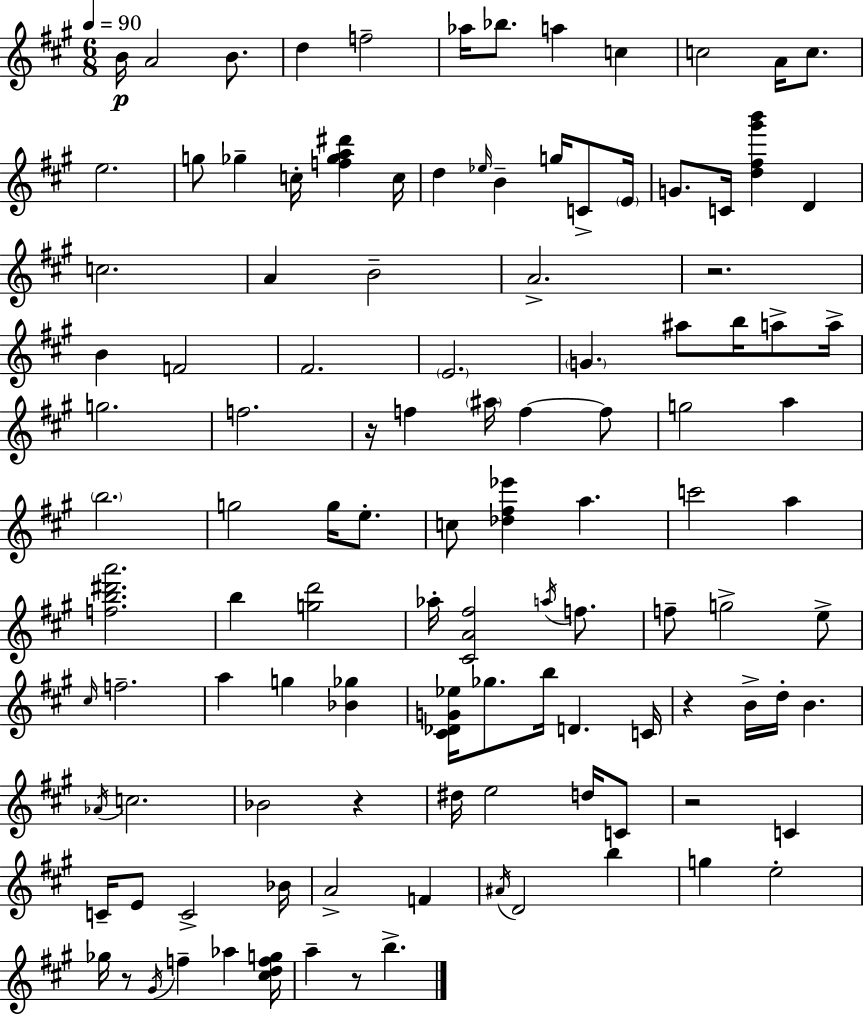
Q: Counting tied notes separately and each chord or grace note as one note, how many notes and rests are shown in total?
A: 114